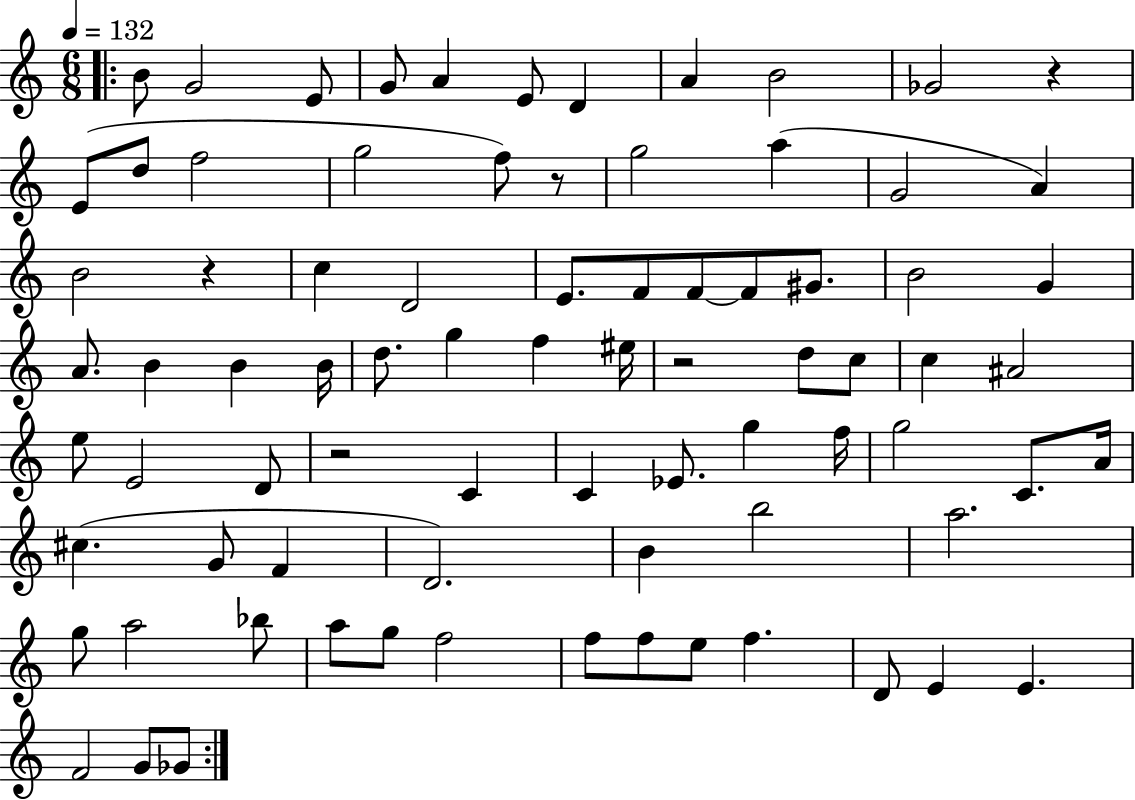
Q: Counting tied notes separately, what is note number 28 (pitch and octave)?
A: B4